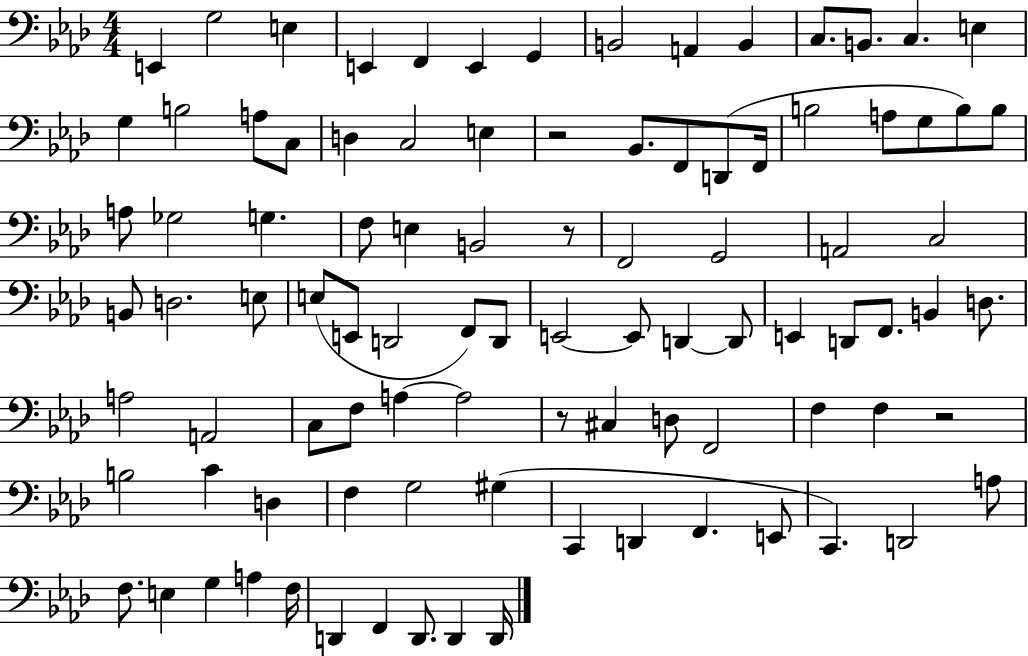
X:1
T:
M:4/4
L:1/8
K:Ab clef=bass
=E,,2 G,4 =E,2 | =E,,2 F,,2 =E,,2 G,,2 | =B,,4 =A,,2 =B,,2 | C,3/2 =B,,3/2 C,3 =E,2 |
G,2 =B,4 =A, C, | =D,2 C,4 =E,2 | z4 B,,3/2 F,, (=D,, F,,/2 | =B,4 =A, G, =B,) =B, |
=A, _G,4 =G,3 | F, =E,2 =B,,4 z | F,,4 G,,4 | =A,,4 C,4 |
=B,, =D,6 =E, | (=E, =E,, =D,,4 F,,) =D,, | =E,,4- =E,, =D,,2- =D,, | =E,,2 =D,, F,,3/2 =B,,2 =D,3/2 |
=A,4 =A,,4 | C, F, =A,2- =A,4 | z ^C,2 =D, F,,4 | F,2 F,2 z4 |
=B,4 C2 =D,2 | F,2 G,4 (^G,2 | C,,2 =D,,2 F,,3 =E,, | C,,3) =D,,4 =A, |
F,3/2 =E,2 G,2 =A,2 F,/2 | =D,,2 F,,2 =D,,3/2 =D,,2 =D,,/2 |]